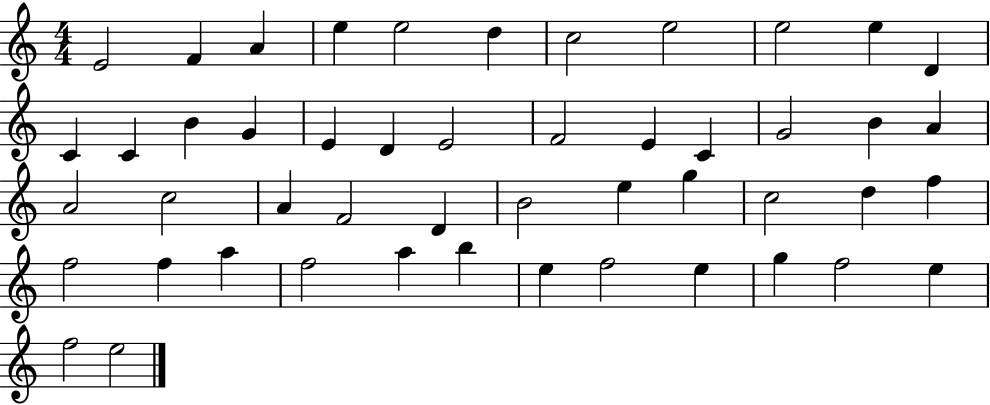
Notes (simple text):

E4/h F4/q A4/q E5/q E5/h D5/q C5/h E5/h E5/h E5/q D4/q C4/q C4/q B4/q G4/q E4/q D4/q E4/h F4/h E4/q C4/q G4/h B4/q A4/q A4/h C5/h A4/q F4/h D4/q B4/h E5/q G5/q C5/h D5/q F5/q F5/h F5/q A5/q F5/h A5/q B5/q E5/q F5/h E5/q G5/q F5/h E5/q F5/h E5/h